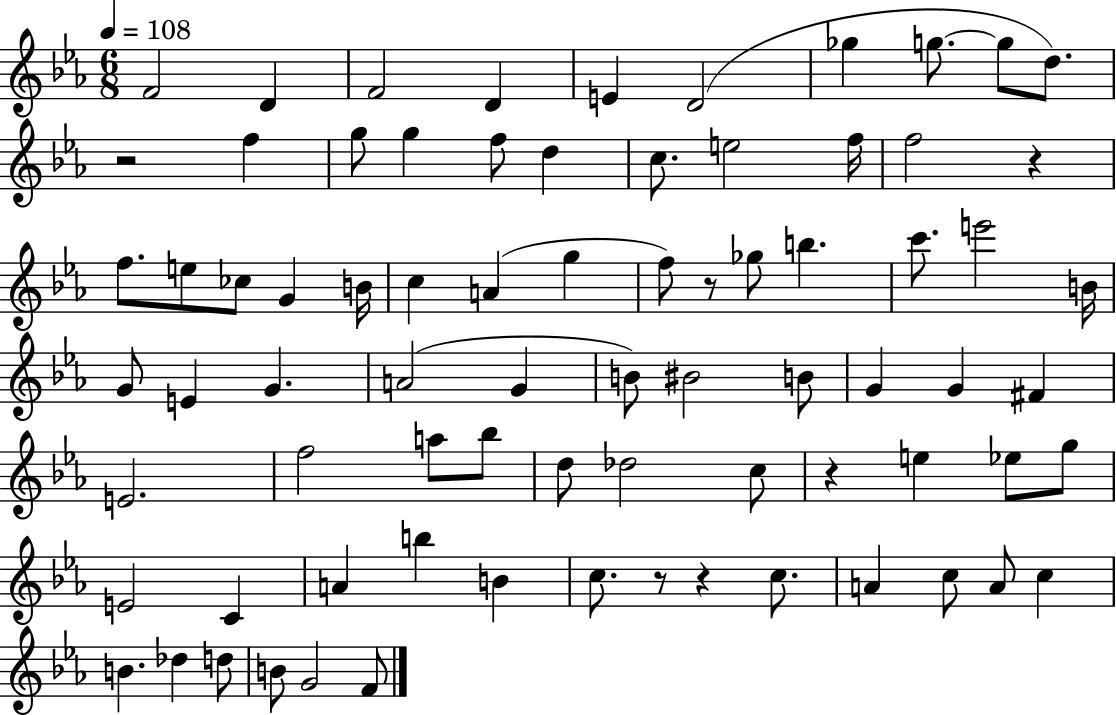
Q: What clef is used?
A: treble